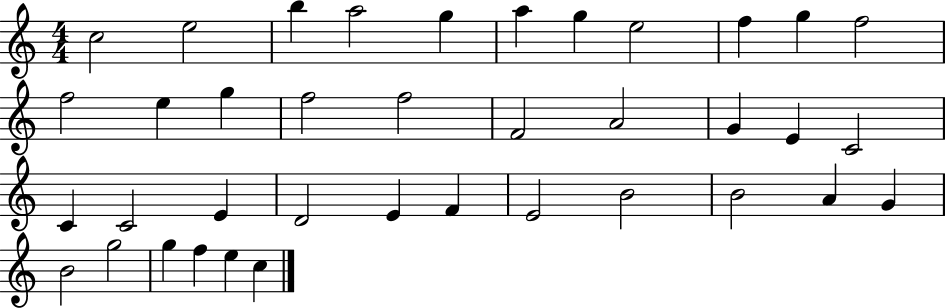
C5/h E5/h B5/q A5/h G5/q A5/q G5/q E5/h F5/q G5/q F5/h F5/h E5/q G5/q F5/h F5/h F4/h A4/h G4/q E4/q C4/h C4/q C4/h E4/q D4/h E4/q F4/q E4/h B4/h B4/h A4/q G4/q B4/h G5/h G5/q F5/q E5/q C5/q